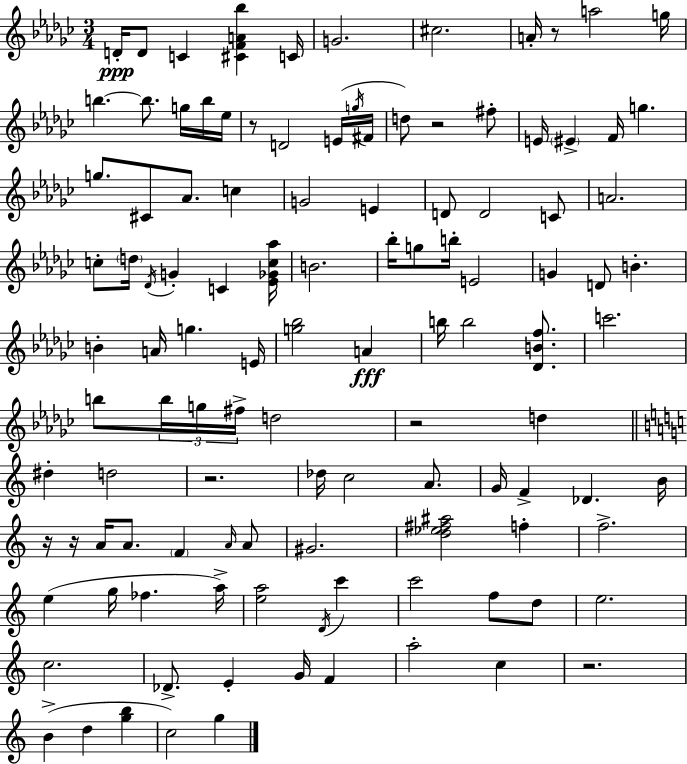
X:1
T:
M:3/4
L:1/8
K:Ebm
!ppp!.=D/2 =D =C2 [^CF=Ab]2 =C/2 | =G6 | ^c6 | .=A/2 z =a4 =g/2 |
=b3- =b3/2 =g/2 =b/2 e/2 | z =D4 (=E/2 {/=g/2} ^F/2 | =d) z4 .^f | =E/2 !accent!^E2 F/2 =g3 |
=g3/2 ^C A3/2 =c2 | =G4 =E2 | =D =D4 =C | =A6 |
.=c =d/2 {/_D/2} .=G2 =C2 [E_G=ca]/2 | =B6 | .b/2 =g .=b/2 =E4 | =G2 =D .=B3 |
.=B2 =A/2 =g3 =E/2 | [=gb]4 !fff!=A2 | =b/2 =b4 [D=Bf]3/2 | =c'6 |
=b (3=b/2 =g/2 !accent!^f/2 =d4 | z4 =d2 ||
K:Am
.^d2 =d4 | z6 | _d/2 c4 A3/2 | G/2 !accent!F2 _D3 B/2 |
z/2 z/2 A/2 A3/2 F2 {A/2} A | ^G6 | [d_e^f^a]4 .=f2 | !accent!f6 |
(e2 g/2 _f3 !accent!a/2) | [ea]4 {/D/2} c'2 | c'4 f d | e6 |
c6 | !accent!_D3/2 .E2 G/2 F2 | .a4 c2 | z6 |
(!accent!B2 d2 [gb]2 | c4) g2 |]